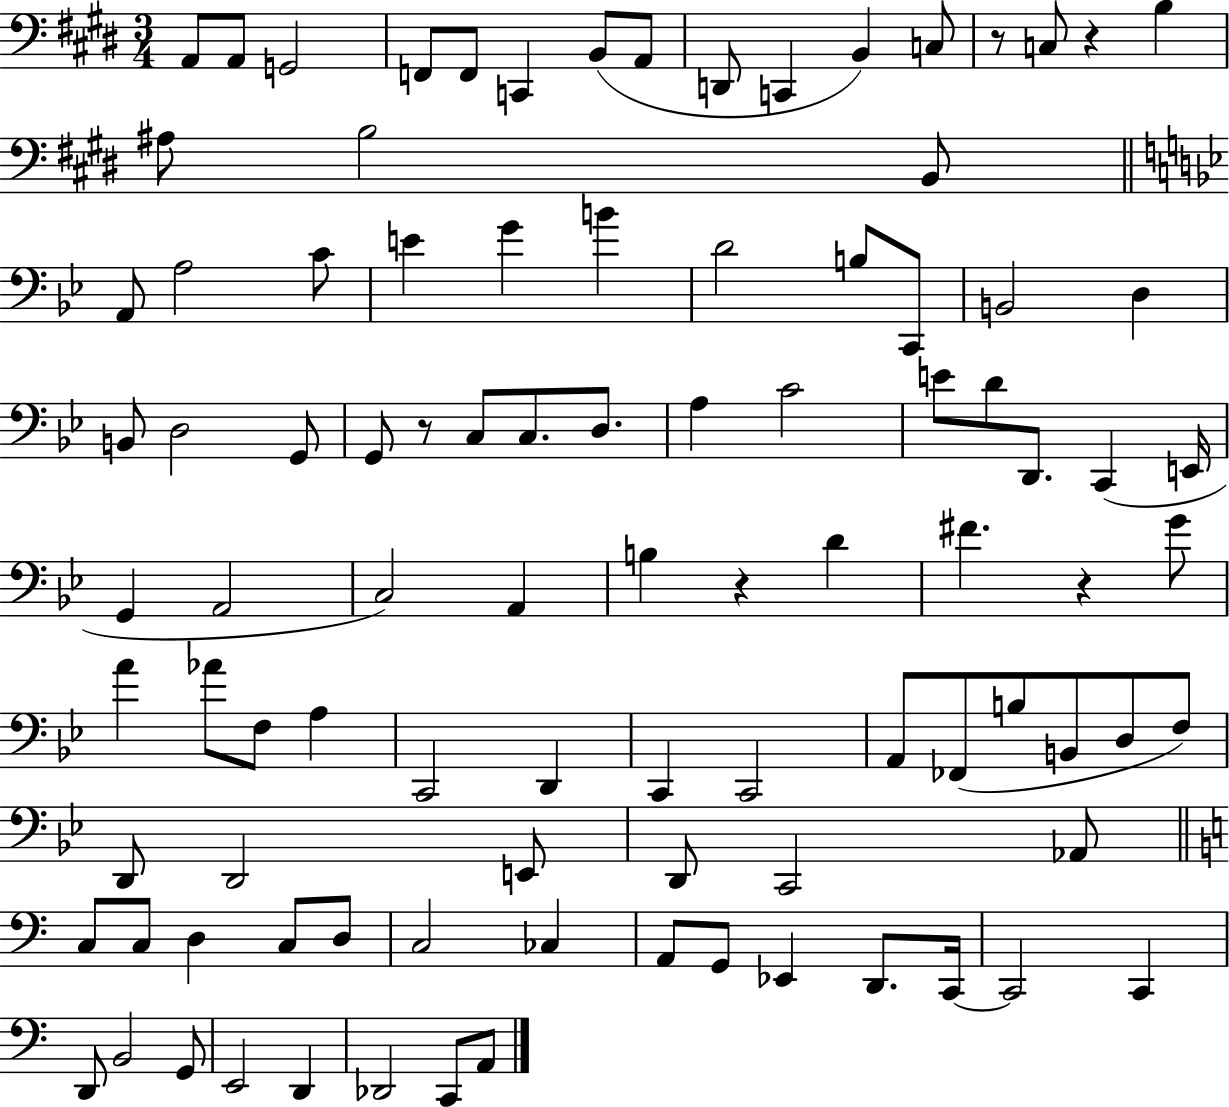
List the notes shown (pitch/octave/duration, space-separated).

A2/e A2/e G2/h F2/e F2/e C2/q B2/e A2/e D2/e C2/q B2/q C3/e R/e C3/e R/q B3/q A#3/e B3/h B2/e A2/e A3/h C4/e E4/q G4/q B4/q D4/h B3/e C2/e B2/h D3/q B2/e D3/h G2/e G2/e R/e C3/e C3/e. D3/e. A3/q C4/h E4/e D4/e D2/e. C2/q E2/s G2/q A2/h C3/h A2/q B3/q R/q D4/q F#4/q. R/q G4/e A4/q Ab4/e F3/e A3/q C2/h D2/q C2/q C2/h A2/e Fb2/e B3/e B2/e D3/e F3/e D2/e D2/h E2/e D2/e C2/h Ab2/e C3/e C3/e D3/q C3/e D3/e C3/h Cb3/q A2/e G2/e Eb2/q D2/e. C2/s C2/h C2/q D2/e B2/h G2/e E2/h D2/q Db2/h C2/e A2/e